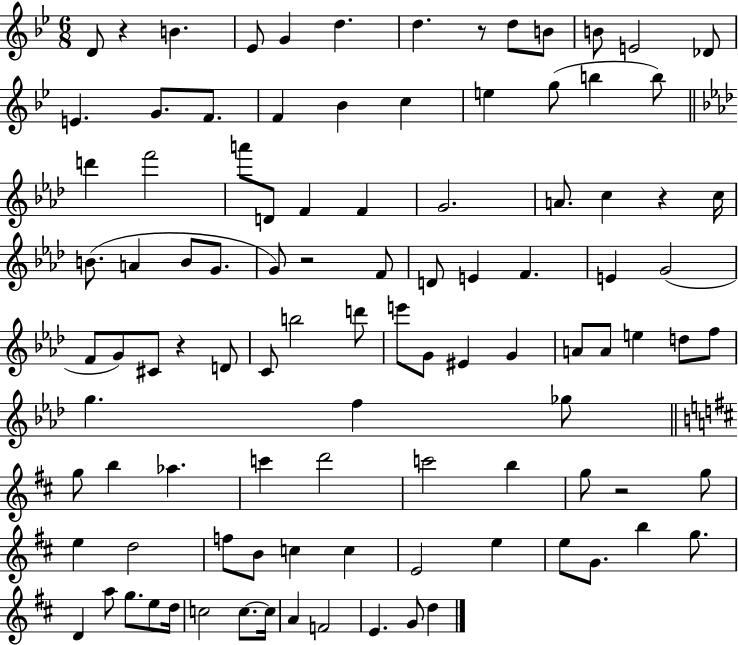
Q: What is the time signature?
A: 6/8